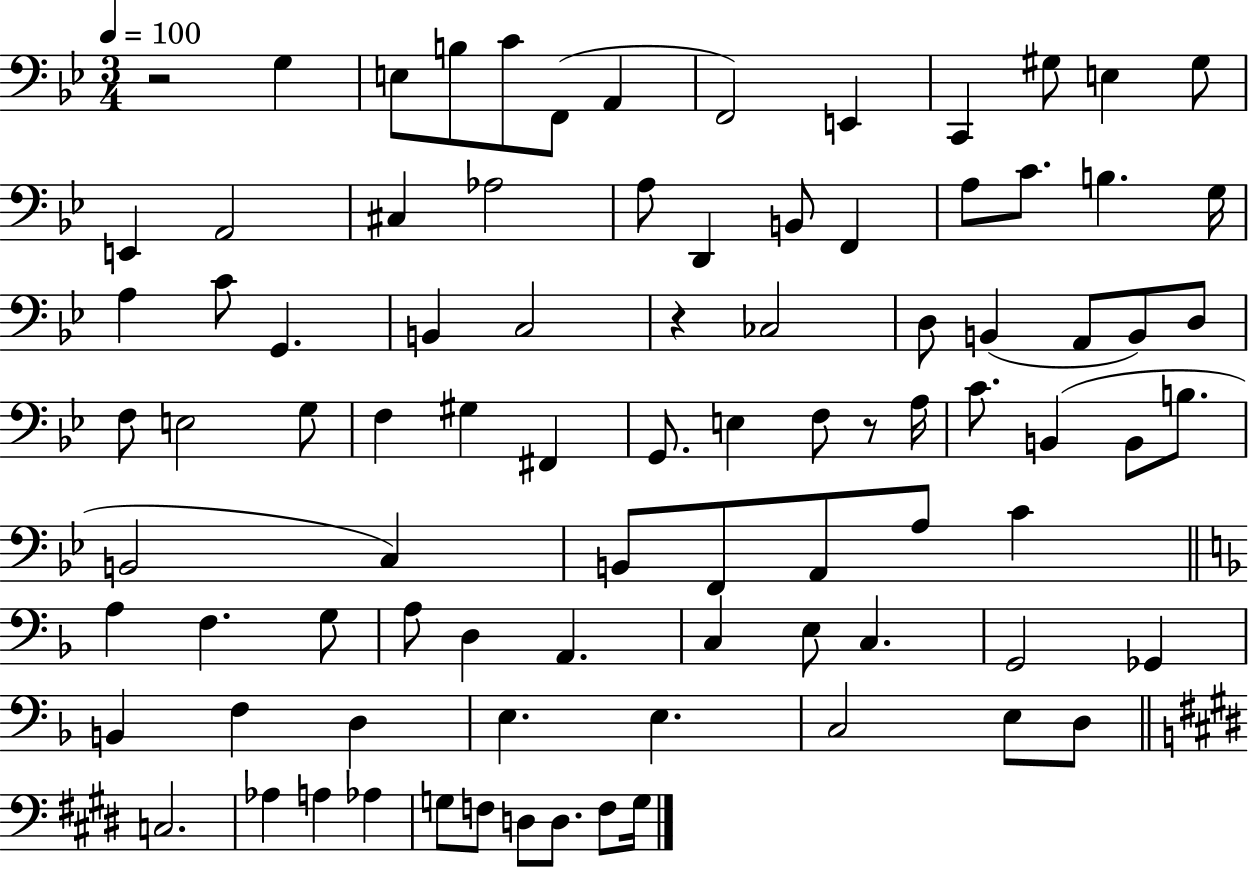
R/h G3/q E3/e B3/e C4/e F2/e A2/q F2/h E2/q C2/q G#3/e E3/q G#3/e E2/q A2/h C#3/q Ab3/h A3/e D2/q B2/e F2/q A3/e C4/e. B3/q. G3/s A3/q C4/e G2/q. B2/q C3/h R/q Cb3/h D3/e B2/q A2/e B2/e D3/e F3/e E3/h G3/e F3/q G#3/q F#2/q G2/e. E3/q F3/e R/e A3/s C4/e. B2/q B2/e B3/e. B2/h C3/q B2/e F2/e A2/e A3/e C4/q A3/q F3/q. G3/e A3/e D3/q A2/q. C3/q E3/e C3/q. G2/h Gb2/q B2/q F3/q D3/q E3/q. E3/q. C3/h E3/e D3/e C3/h. Ab3/q A3/q Ab3/q G3/e F3/e D3/e D3/e. F3/e G3/s